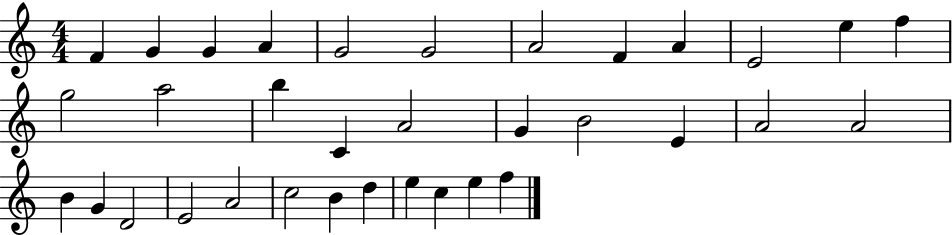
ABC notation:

X:1
T:
M:4/4
L:1/8
K:C
F2 G2 G2 A2 | G4 G4 | A4 F2 A2 | E4 e2 f2 |
g4 a4 | b2 C2 A4 | G2 B4 E2 | A4 A4 |
B2 G2 D4 | E4 A4 | c4 B2 d2 | e2 c2 e2 f2 |]